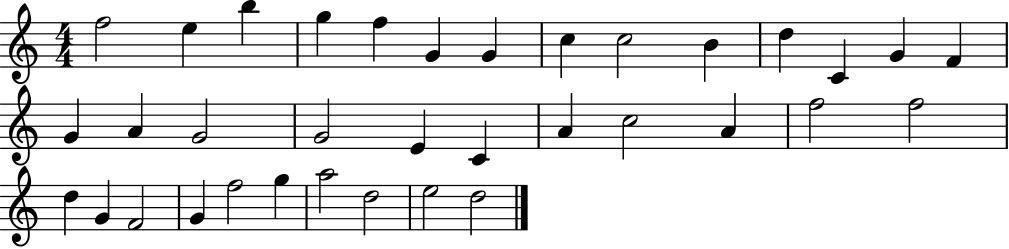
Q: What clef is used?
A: treble